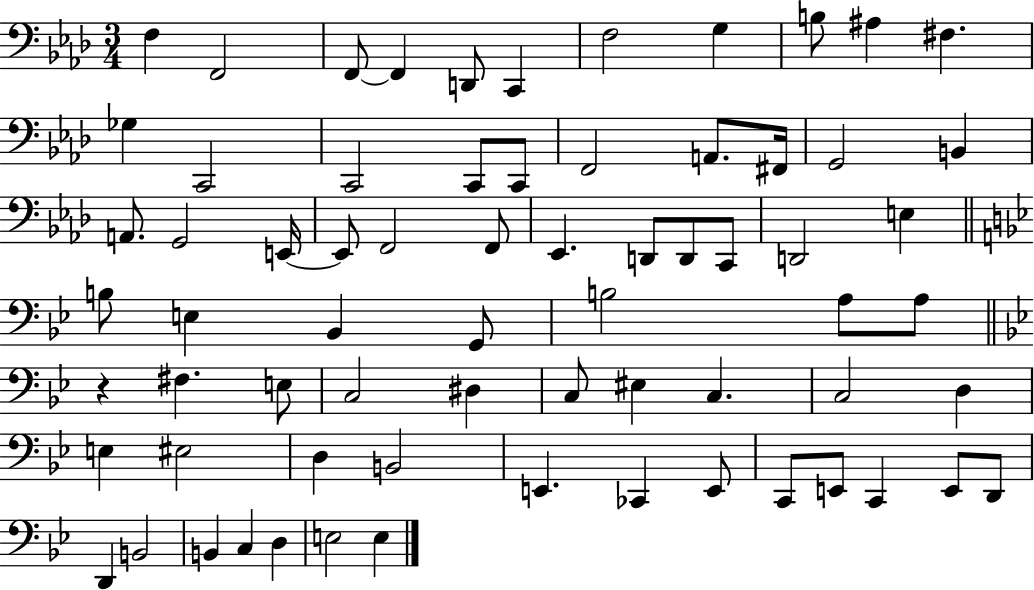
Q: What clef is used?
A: bass